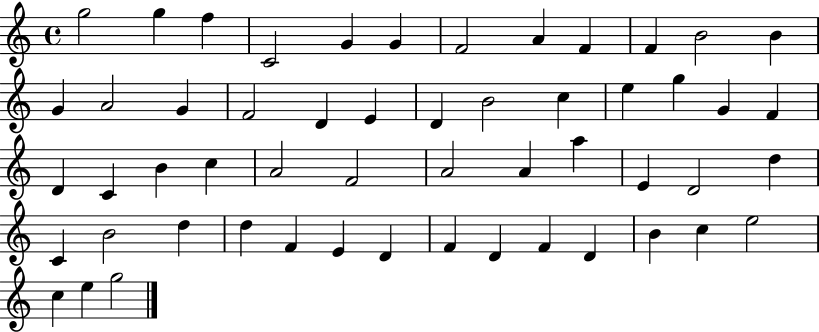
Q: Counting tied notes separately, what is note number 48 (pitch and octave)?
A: D4